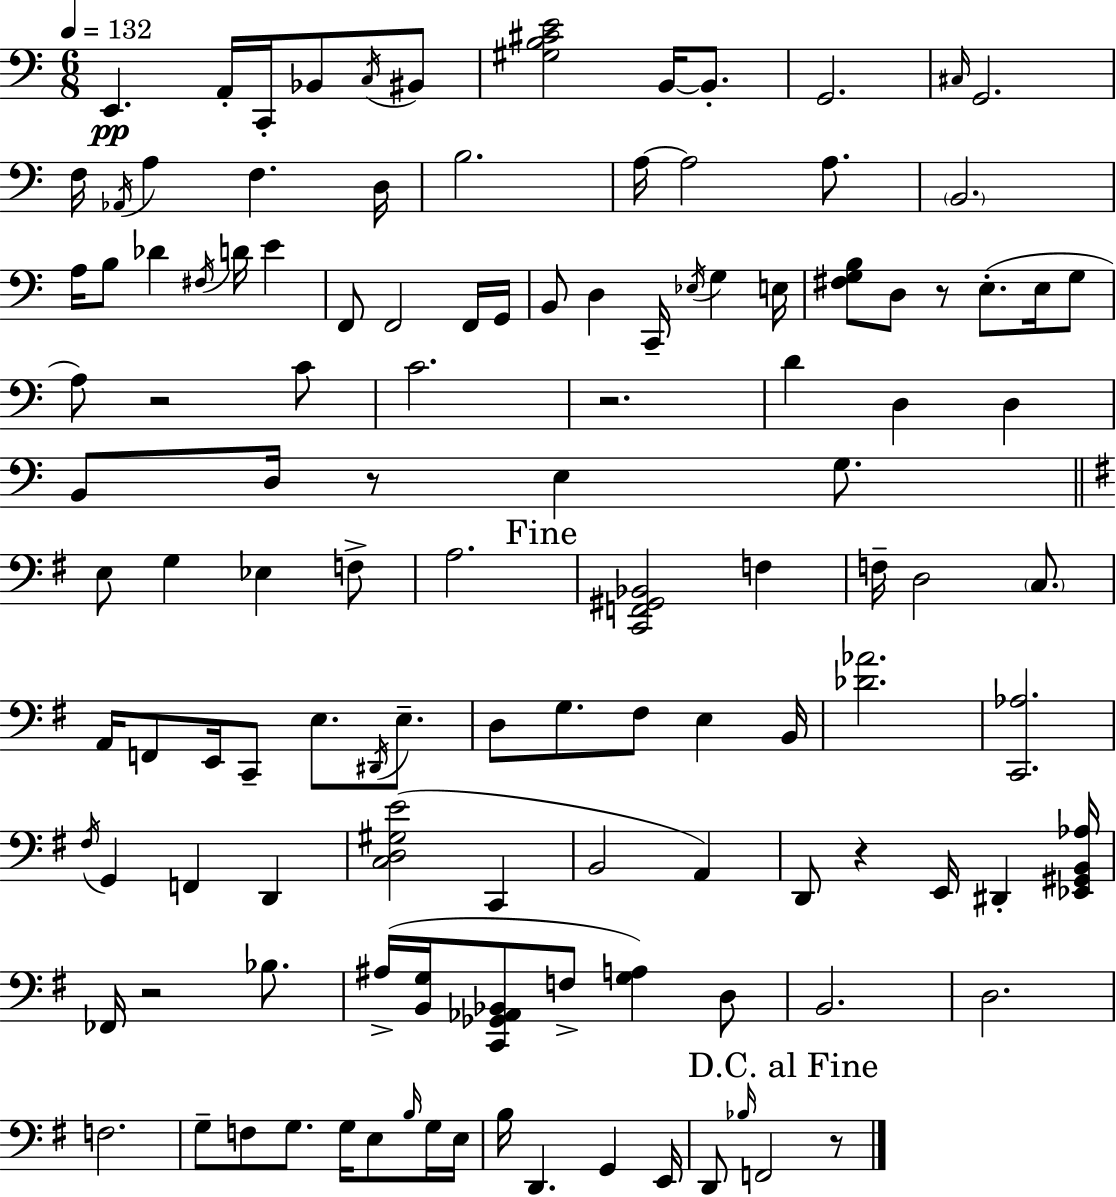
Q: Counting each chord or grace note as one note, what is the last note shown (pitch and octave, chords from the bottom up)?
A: F2